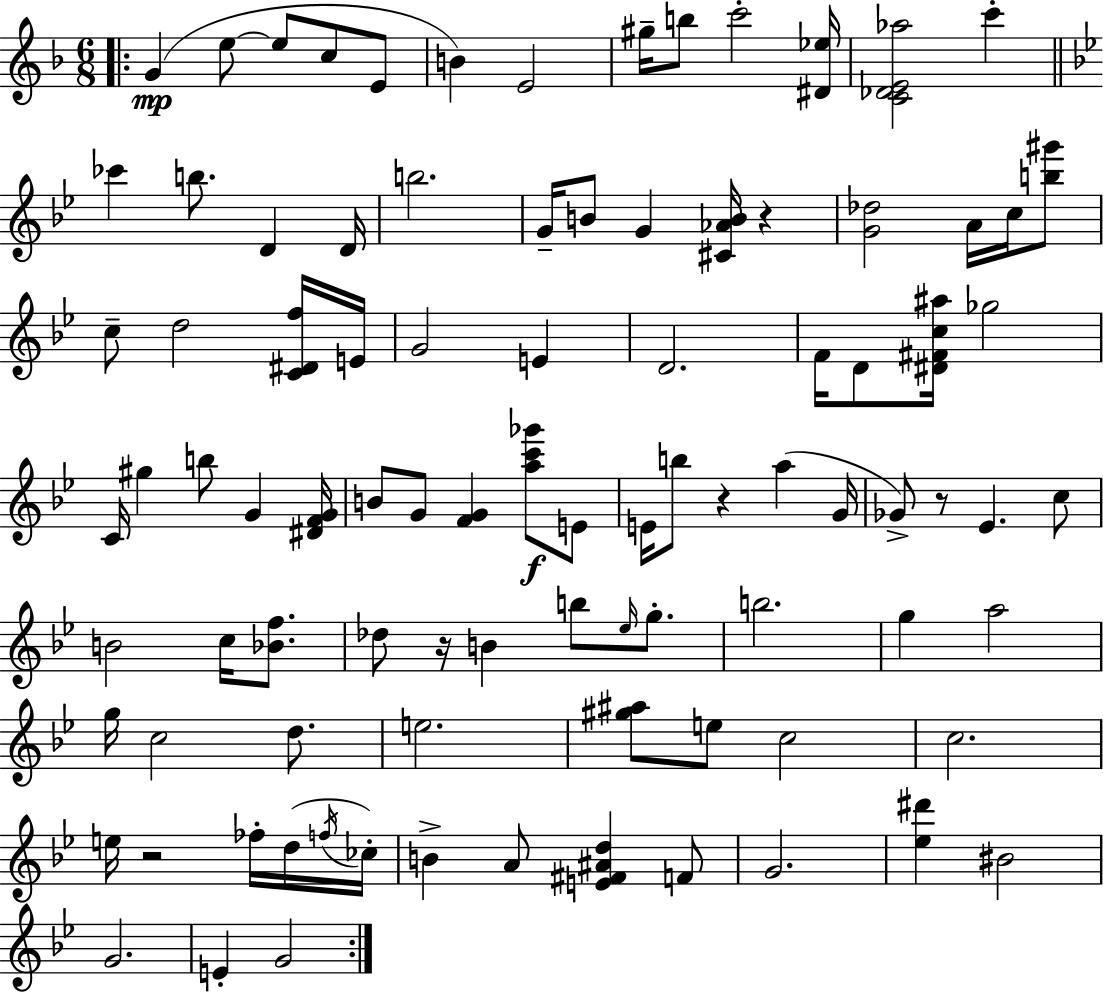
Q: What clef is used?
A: treble